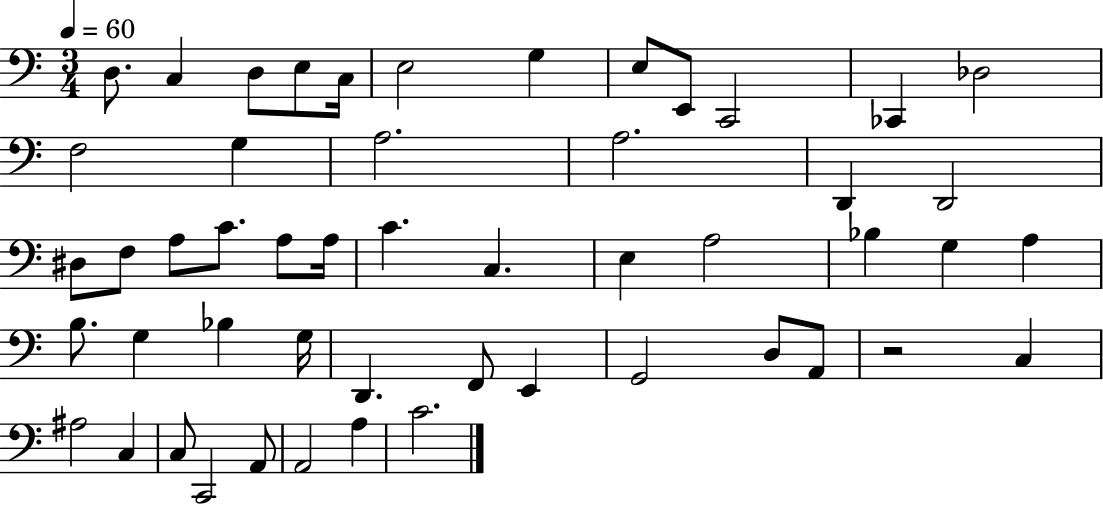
{
  \clef bass
  \numericTimeSignature
  \time 3/4
  \key c \major
  \tempo 4 = 60
  d8. c4 d8 e8 c16 | e2 g4 | e8 e,8 c,2 | ces,4 des2 | \break f2 g4 | a2. | a2. | d,4 d,2 | \break dis8 f8 a8 c'8. a8 a16 | c'4. c4. | e4 a2 | bes4 g4 a4 | \break b8. g4 bes4 g16 | d,4. f,8 e,4 | g,2 d8 a,8 | r2 c4 | \break ais2 c4 | c8 c,2 a,8 | a,2 a4 | c'2. | \break \bar "|."
}